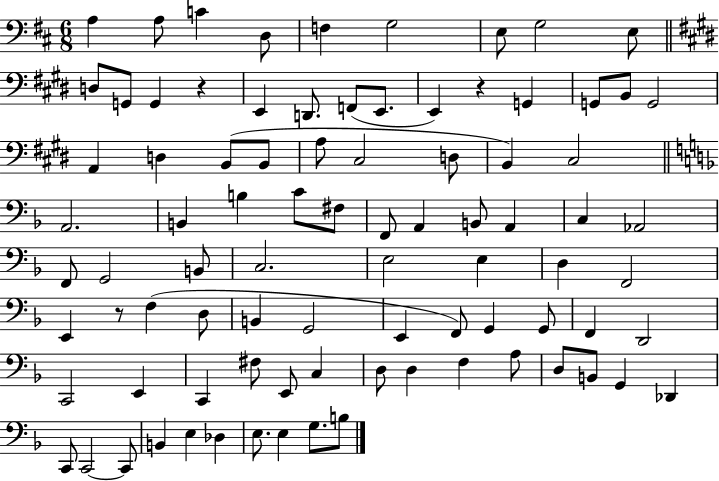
{
  \clef bass
  \numericTimeSignature
  \time 6/8
  \key d \major
  a4 a8 c'4 d8 | f4 g2 | e8 g2 e8 | \bar "||" \break \key e \major d8 g,8 g,4 r4 | e,4 d,8. f,8( e,8. | e,4) r4 g,4 | g,8 b,8 g,2 | \break a,4 d4 b,8( b,8 | a8 cis2 d8 | b,4) cis2 | \bar "||" \break \key d \minor a,2. | b,4 b4 c'8 fis8 | f,8 a,4 b,8 a,4 | c4 aes,2 | \break f,8 g,2 b,8 | c2. | e2 e4 | d4 f,2 | \break e,4 r8 f4( d8 | b,4 g,2 | e,4 f,8) g,4 g,8 | f,4 d,2 | \break c,2 e,4 | c,4 fis8 e,8 c4 | d8 d4 f4 a8 | d8 b,8 g,4 des,4 | \break c,8 c,2~ c,8 | b,4 e4 des4 | e8. e4 g8. b8 | \bar "|."
}